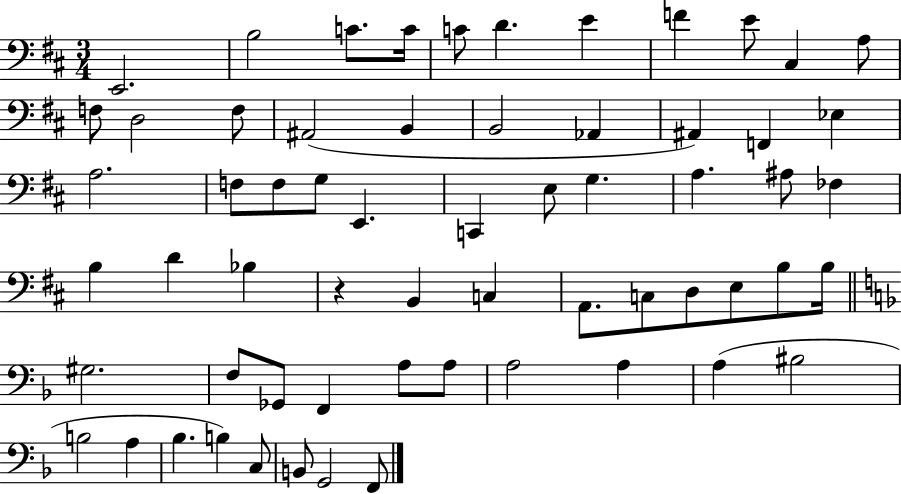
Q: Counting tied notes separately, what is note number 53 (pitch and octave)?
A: B#3